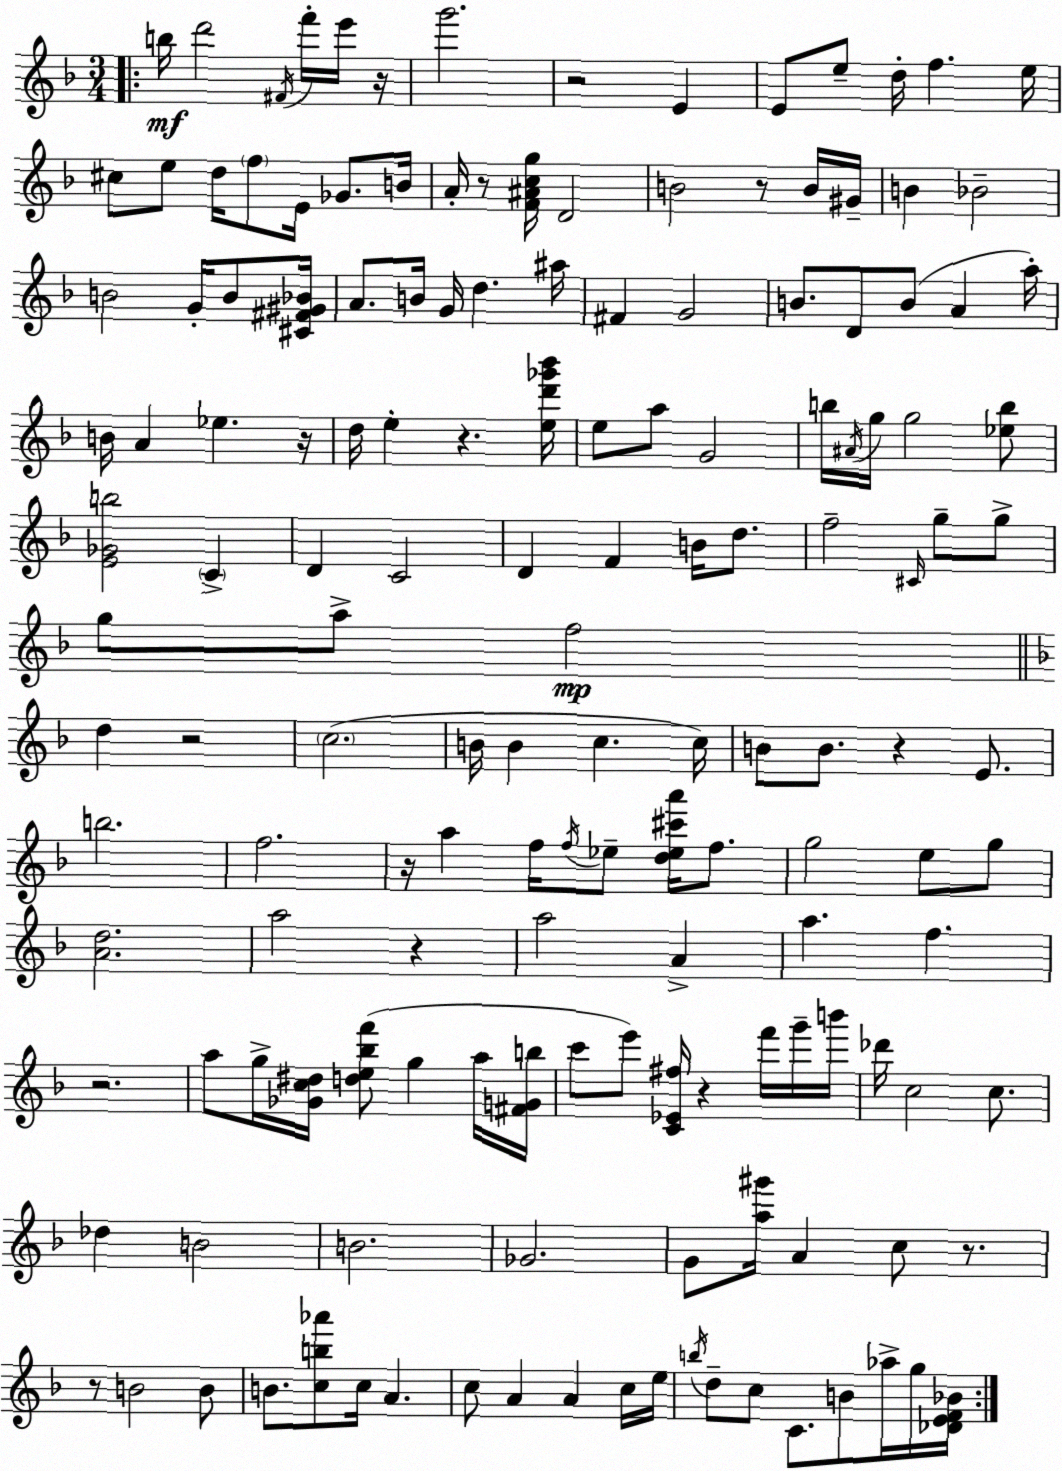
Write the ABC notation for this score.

X:1
T:
M:3/4
L:1/8
K:Dm
|: !mf!=b/2 d'4 {/^F/2} .=f'/2 e'/2 z/2 | g'6 | z4 E2 | E !tenuto!e .d/2 f3 e/2 |
^c e d/2 f E/2 _G3/2 =B/2 | .A/2 z [F^Acg]/2 D4 | =B4 z =B/2 !tenuto!^G/2 | =B2 !tenuto!_B4 |
=B4 .G/2 =B [^C^F^G_B]/2 | A3/2 =B/2 G/2 d3 ^a/2 | ^F2 G4 | =B3/2 D (=B A2 .a/2) |
=B/2 A2 _e3 z/2 | d/2 .e2 z3 [ed'_g'b']/2 | e a G4 | =b/2 {/^A/2} g/2 g4 [_e=b] |
[E_G=b]4 !accent!C2 | D2 C4 | D2 F2 =B/2 d3/2 | !tenuto!f4 {^C/2} !tenuto!g !accent!g |
g !accent!a !mp!f4 ||
K:Dm
d2 z4 | (c6 | =B/2 =B2 c3 c/2) | =B =B3/2 z2 E3/2 |
=b6 | f6 | z/2 a2 f/2 {/f/2} !tenuto!_e [d_e^c'a']/2 f3/2 | g4 e g |
[Ad]6 | a4 z2 | a4 !accent!A2 | a3 f3 |
z6 | a !accent!g/2 [_Gc^d]/2 ([=debf'] =g2 a/2 [^F=G=b]/2 | c' e') [C_E^f]/2 z2 =f'/2 !tenuto!g'/2 =b'/2 | _d'/2 c4 c3/2 |
_d2 =B4 | =B6 | _G6 | G [a^g']/2 A2 c z3/2 |
z =B4 =B | =B3/2 [c=b_a'] c/2 =A3 | c A2 A2 c/2 e/2 | {/=b/2} !tenuto!d c C3/2 =B !accent!_a/2 g/2 [_DEF_B]/2 :|